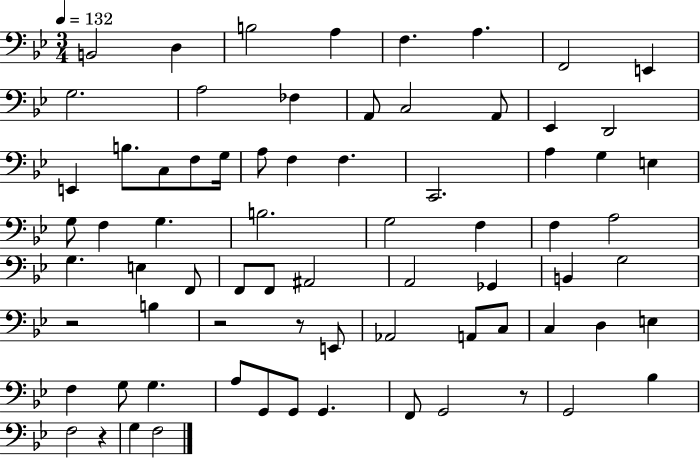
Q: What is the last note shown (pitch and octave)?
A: F3